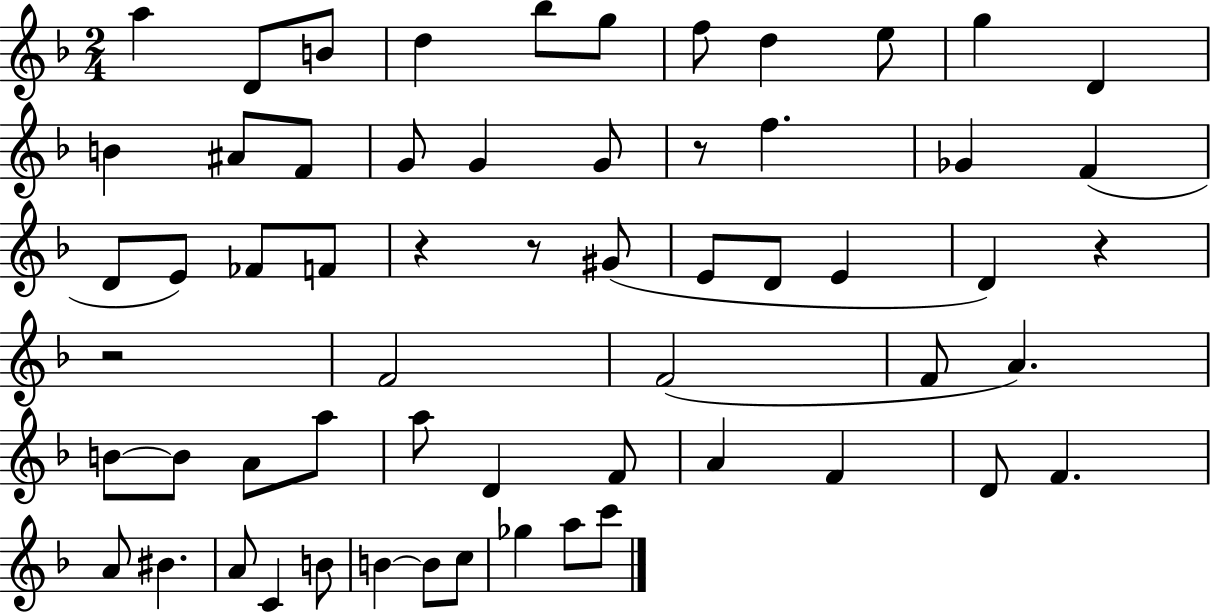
{
  \clef treble
  \numericTimeSignature
  \time 2/4
  \key f \major
  a''4 d'8 b'8 | d''4 bes''8 g''8 | f''8 d''4 e''8 | g''4 d'4 | \break b'4 ais'8 f'8 | g'8 g'4 g'8 | r8 f''4. | ges'4 f'4( | \break d'8 e'8) fes'8 f'8 | r4 r8 gis'8( | e'8 d'8 e'4 | d'4) r4 | \break r2 | f'2 | f'2( | f'8 a'4.) | \break b'8~ b'8 a'8 a''8 | a''8 d'4 f'8 | a'4 f'4 | d'8 f'4. | \break a'8 bis'4. | a'8 c'4 b'8 | b'4~ b'8 c''8 | ges''4 a''8 c'''8 | \break \bar "|."
}